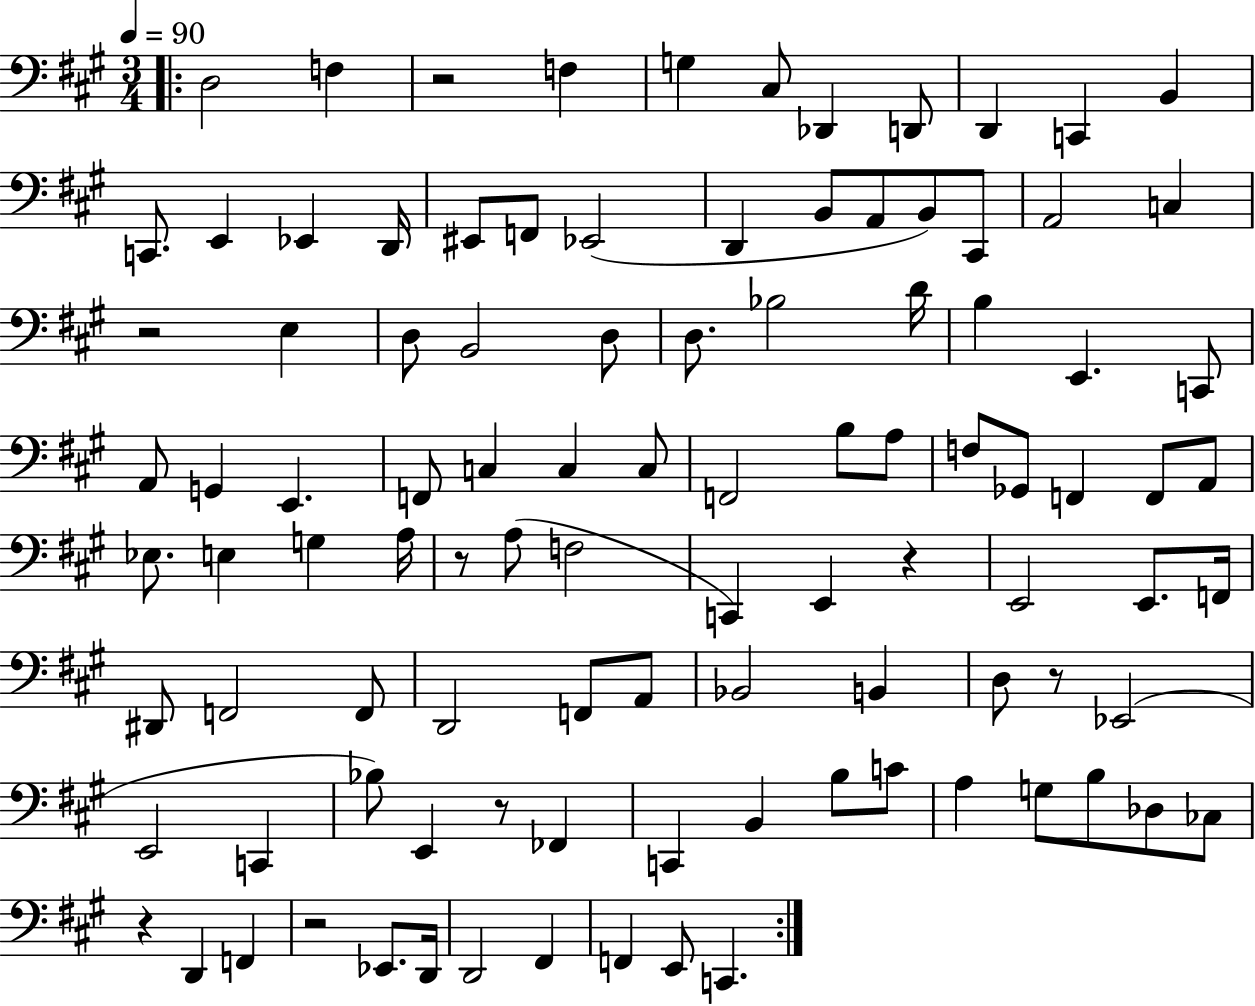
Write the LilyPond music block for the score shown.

{
  \clef bass
  \numericTimeSignature
  \time 3/4
  \key a \major
  \tempo 4 = 90
  \repeat volta 2 { \bar ".|:" d2 f4 | r2 f4 | g4 cis8 des,4 d,8 | d,4 c,4 b,4 | \break c,8. e,4 ees,4 d,16 | eis,8 f,8 ees,2( | d,4 b,8 a,8 b,8) cis,8 | a,2 c4 | \break r2 e4 | d8 b,2 d8 | d8. bes2 d'16 | b4 e,4. c,8 | \break a,8 g,4 e,4. | f,8 c4 c4 c8 | f,2 b8 a8 | f8 ges,8 f,4 f,8 a,8 | \break ees8. e4 g4 a16 | r8 a8( f2 | c,4) e,4 r4 | e,2 e,8. f,16 | \break dis,8 f,2 f,8 | d,2 f,8 a,8 | bes,2 b,4 | d8 r8 ees,2( | \break e,2 c,4 | bes8) e,4 r8 fes,4 | c,4 b,4 b8 c'8 | a4 g8 b8 des8 ces8 | \break r4 d,4 f,4 | r2 ees,8. d,16 | d,2 fis,4 | f,4 e,8 c,4. | \break }
}